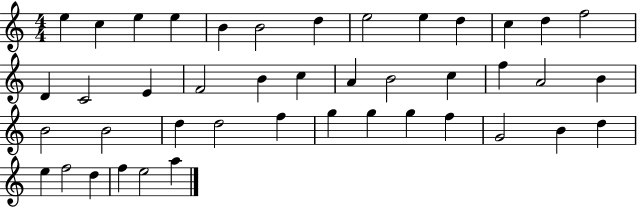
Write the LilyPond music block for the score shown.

{
  \clef treble
  \numericTimeSignature
  \time 4/4
  \key c \major
  e''4 c''4 e''4 e''4 | b'4 b'2 d''4 | e''2 e''4 d''4 | c''4 d''4 f''2 | \break d'4 c'2 e'4 | f'2 b'4 c''4 | a'4 b'2 c''4 | f''4 a'2 b'4 | \break b'2 b'2 | d''4 d''2 f''4 | g''4 g''4 g''4 f''4 | g'2 b'4 d''4 | \break e''4 f''2 d''4 | f''4 e''2 a''4 | \bar "|."
}